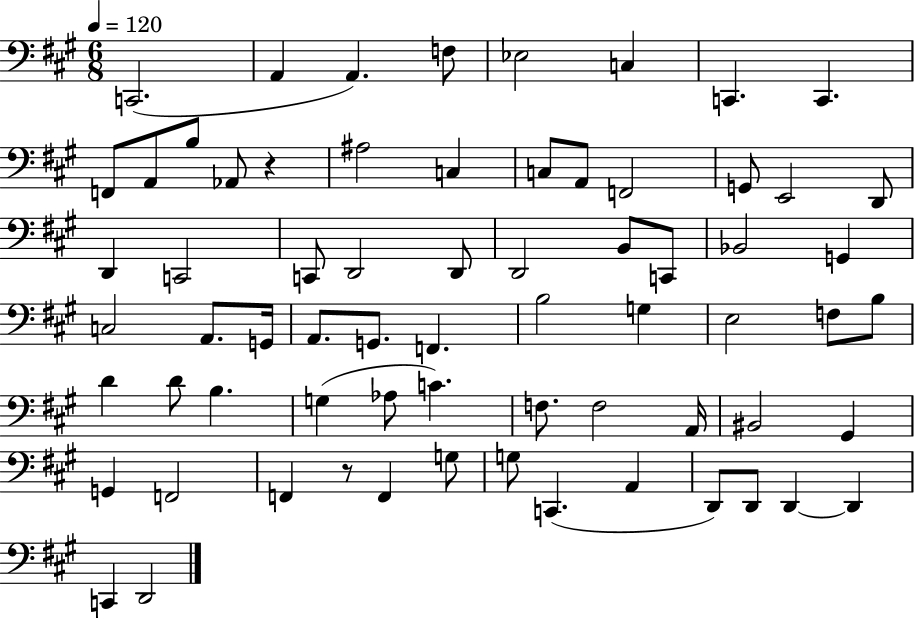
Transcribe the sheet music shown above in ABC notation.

X:1
T:
M:6/8
L:1/8
Q:1/4=120
K:A clef=bass
(=C,,6 | A,,2 A,,3) =F, | _E,4 =C,2 | =C,,3 =C,,3 |
=F,, A,, B, _A,, z2 | ^A,4 =C,2 | =C, A,, =F,,4 | =G,, E,,4 D,, |
D,,2 =C,,4 | =C,, D,,4 D,, | D,,4 B,, =C,, | _B,,4 =G,,2 |
=C,4 A,,3/2 =G,,/2 | A,,3/2 =G,,3/2 =F,,3 | B,4 =G,2 | E,4 =F, B, |
D2 D B,3 | (=G,2 _A, =C3) | =F,3/2 =F,4 A,,/2 | ^B,,4 G,,2 |
=G,,2 =F,,4 | =F,,2 z =F,,2 =G, | =G, (=C,,3 A,,2 | D,,) D,, D,,2- D,,2 |
=C,,2 D,,4 |]